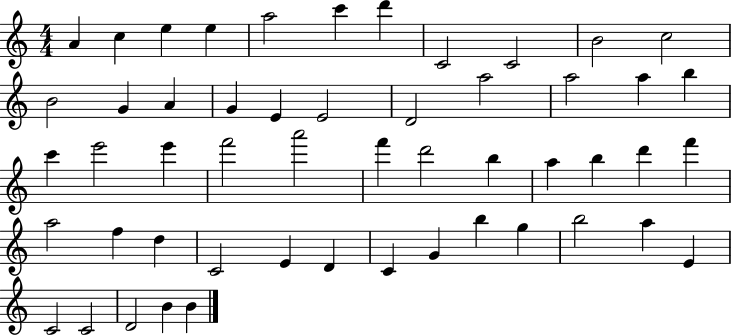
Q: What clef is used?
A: treble